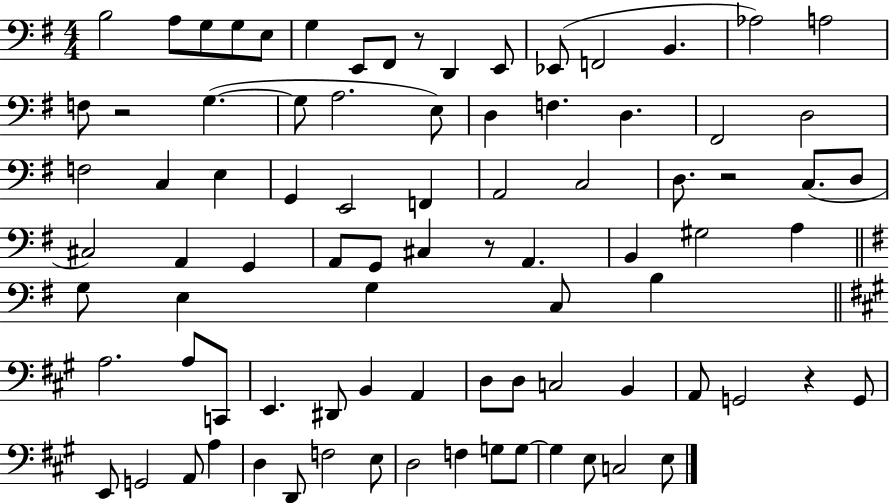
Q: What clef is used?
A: bass